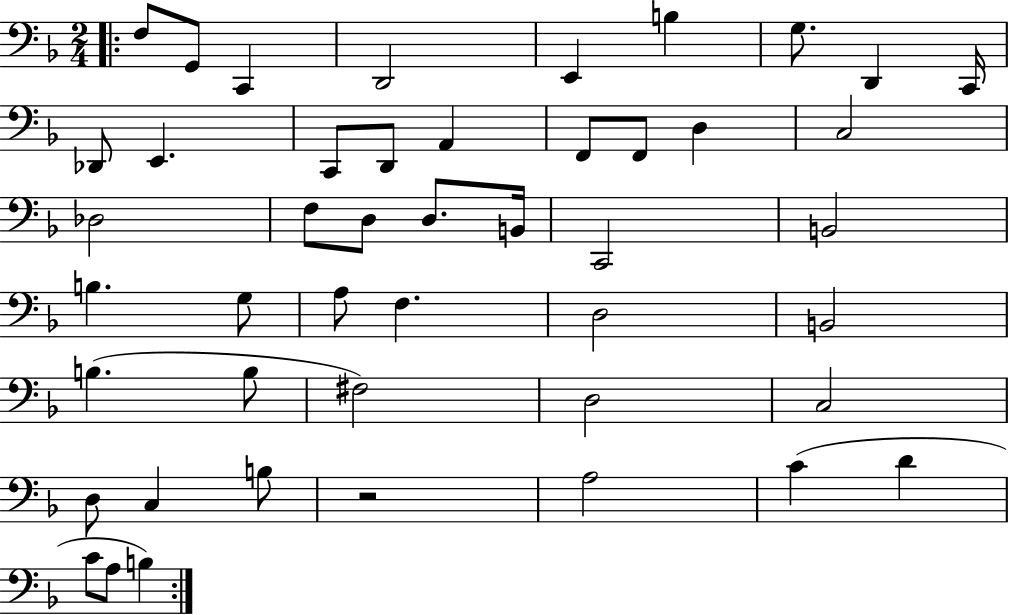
{
  \clef bass
  \numericTimeSignature
  \time 2/4
  \key f \major
  \repeat volta 2 { \bar ".|:" f8 g,8 c,4 | d,2 | e,4 b4 | g8. d,4 c,16 | \break des,8 e,4. | c,8 d,8 a,4 | f,8 f,8 d4 | c2 | \break des2 | f8 d8 d8. b,16 | c,2 | b,2 | \break b4. g8 | a8 f4. | d2 | b,2 | \break b4.( b8 | fis2) | d2 | c2 | \break d8 c4 b8 | r2 | a2 | c'4( d'4 | \break c'8 a8 b4) | }
}